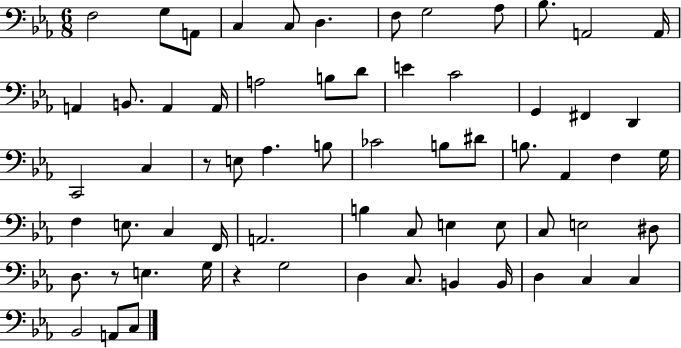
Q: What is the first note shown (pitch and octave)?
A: F3